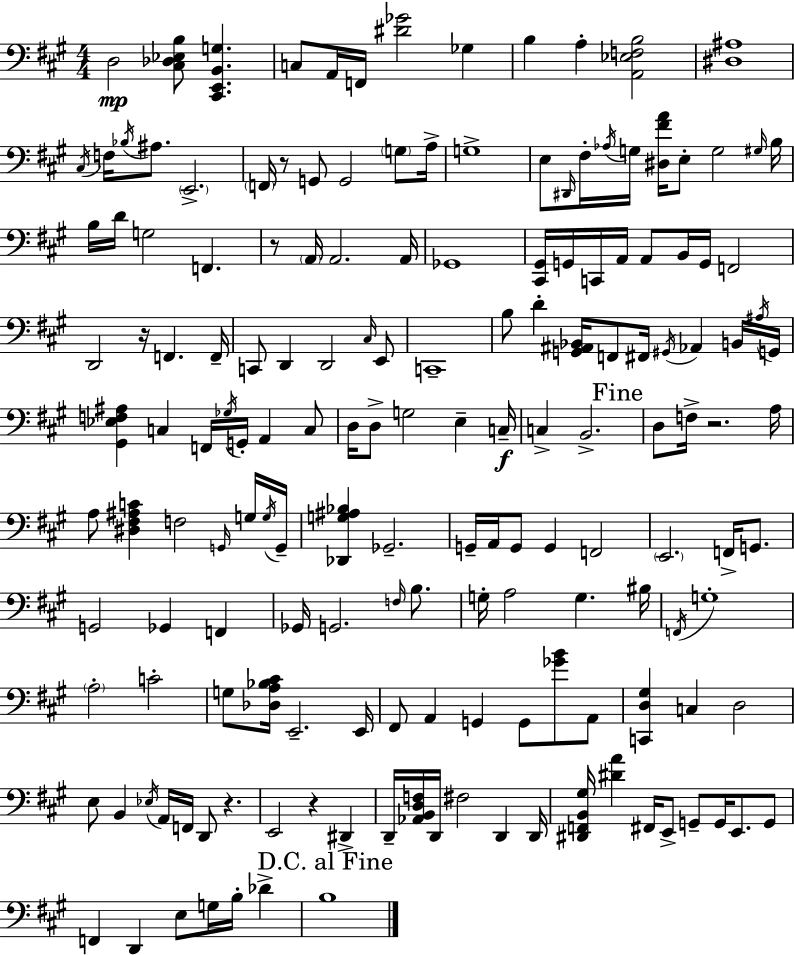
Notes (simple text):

D3/h [C#3,Db3,Eb3,B3]/e [C#2,E2,B2,G3]/q. C3/e A2/s F2/s [D#4,Gb4]/h Gb3/q B3/q A3/q [A2,Eb3,F3,B3]/h [D#3,A#3]/w {C#3/s} F3/s {Bb3/s} A#3/e. E2/h. F2/s R/e G2/e G2/h G3/e A3/s G3/w E3/e {D#2/s} F#3/s {Ab3/s} G3/s [D#3,F#4,A4]/s E3/e G3/h {G#3/s} B3/s B3/s D4/s G3/h F2/q. R/e A2/s A2/h. A2/s Gb2/w [C#2,G#2]/s G2/s C2/s A2/s A2/e B2/s G2/s F2/h D2/h R/s F2/q. F2/s C2/e D2/q D2/h {C#3/s} E2/e C2/w B3/e D4/q [G2,A#2,Bb2]/s F2/e F#2/s {G#2/s} Ab2/q B2/s {A#3/s} G2/s [G#2,Eb3,F3,A#3]/q C3/q F2/s {Gb3/s} G2/s A2/q C3/e D3/s D3/e G3/h E3/q C3/s C3/q B2/h. D3/e F3/s R/h. A3/s A3/e [D#3,F#3,A#3,C4]/q F3/h {G2/s} G3/s {G3/s} G2/s [Db2,G3,A#3,Bb3]/q Gb2/h. G2/s A2/s G2/e G2/q F2/h E2/h. F2/s G2/e. G2/h Gb2/q F2/q Gb2/s G2/h. {F3/s} B3/e. G3/s A3/h G3/q. B#3/s {F2/s} G3/w A3/h C4/h G3/e [Db3,A3,Bb3,C#4]/s E2/h. E2/s F#2/e A2/q G2/q G2/e [Gb4,B4]/e A2/e [C2,D3,G#3]/q C3/q D3/h E3/e B2/q {Eb3/s} A2/s F2/s D2/e R/q. E2/h R/q D#2/q D2/s [Ab2,B2,D3,F3]/s D2/s F#3/h D2/q D2/s [D#2,F2,B2,G#3]/s [D#4,A4]/q F#2/s E2/e G2/e G2/s E2/e. G2/e F2/q D2/q E3/e G3/s B3/s Db4/q B3/w